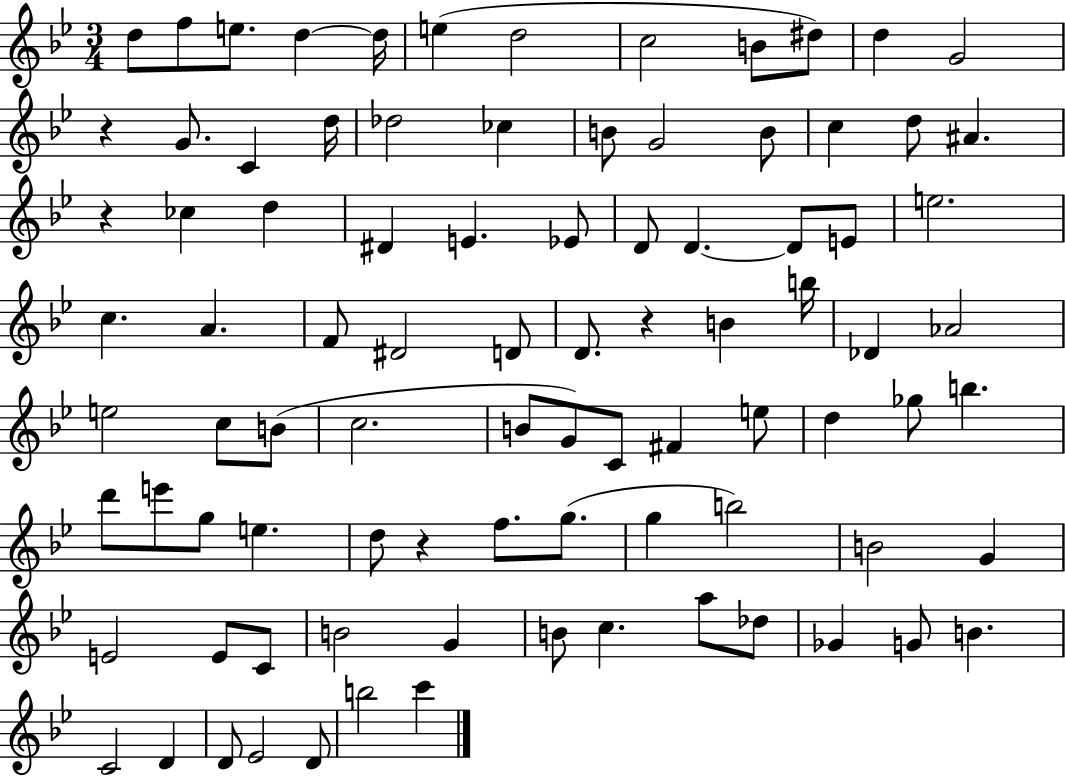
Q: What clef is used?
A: treble